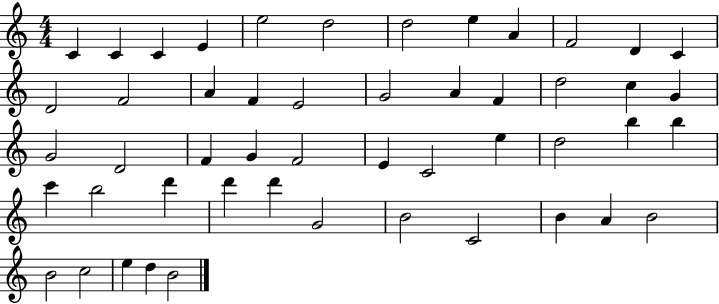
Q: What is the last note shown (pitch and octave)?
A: B4